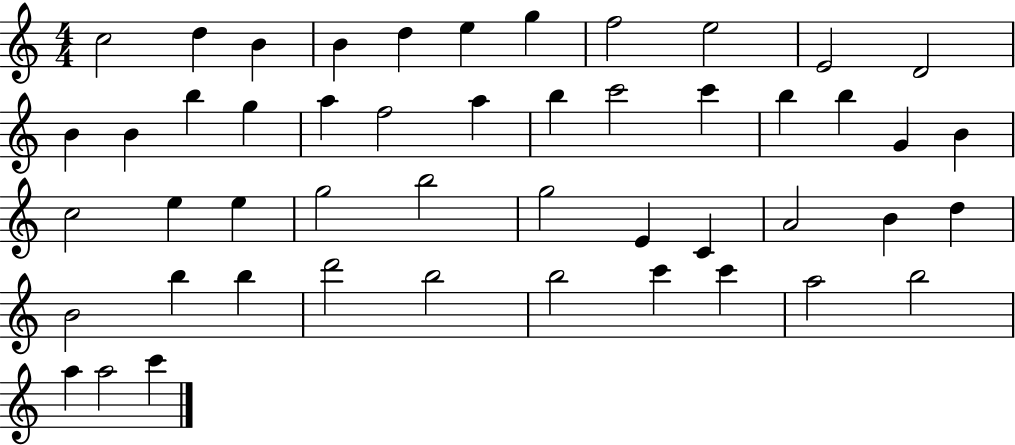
{
  \clef treble
  \numericTimeSignature
  \time 4/4
  \key c \major
  c''2 d''4 b'4 | b'4 d''4 e''4 g''4 | f''2 e''2 | e'2 d'2 | \break b'4 b'4 b''4 g''4 | a''4 f''2 a''4 | b''4 c'''2 c'''4 | b''4 b''4 g'4 b'4 | \break c''2 e''4 e''4 | g''2 b''2 | g''2 e'4 c'4 | a'2 b'4 d''4 | \break b'2 b''4 b''4 | d'''2 b''2 | b''2 c'''4 c'''4 | a''2 b''2 | \break a''4 a''2 c'''4 | \bar "|."
}